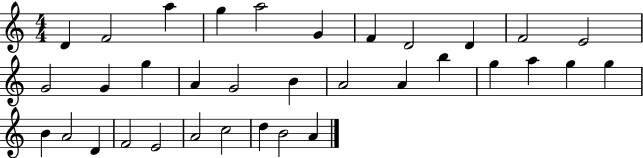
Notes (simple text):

D4/q F4/h A5/q G5/q A5/h G4/q F4/q D4/h D4/q F4/h E4/h G4/h G4/q G5/q A4/q G4/h B4/q A4/h A4/q B5/q G5/q A5/q G5/q G5/q B4/q A4/h D4/q F4/h E4/h A4/h C5/h D5/q B4/h A4/q